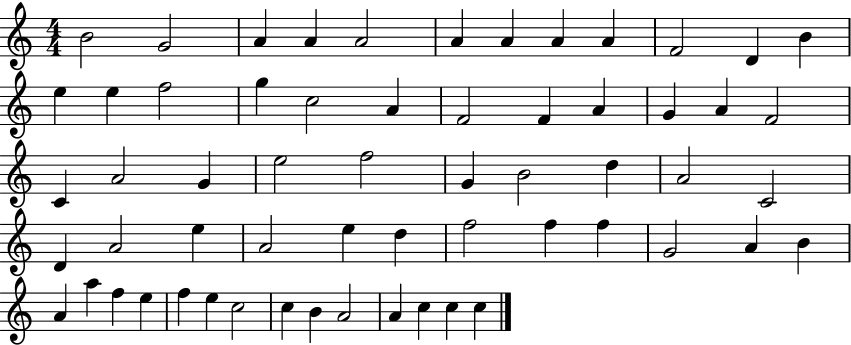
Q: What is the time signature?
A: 4/4